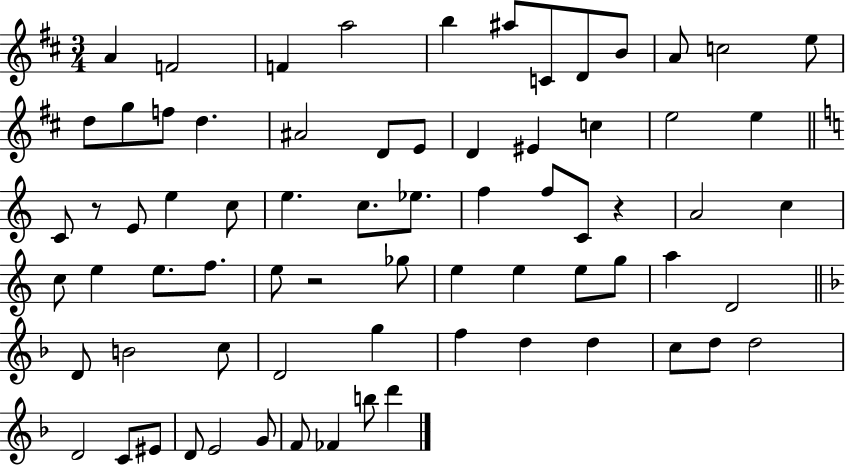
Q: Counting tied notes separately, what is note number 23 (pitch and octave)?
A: E5